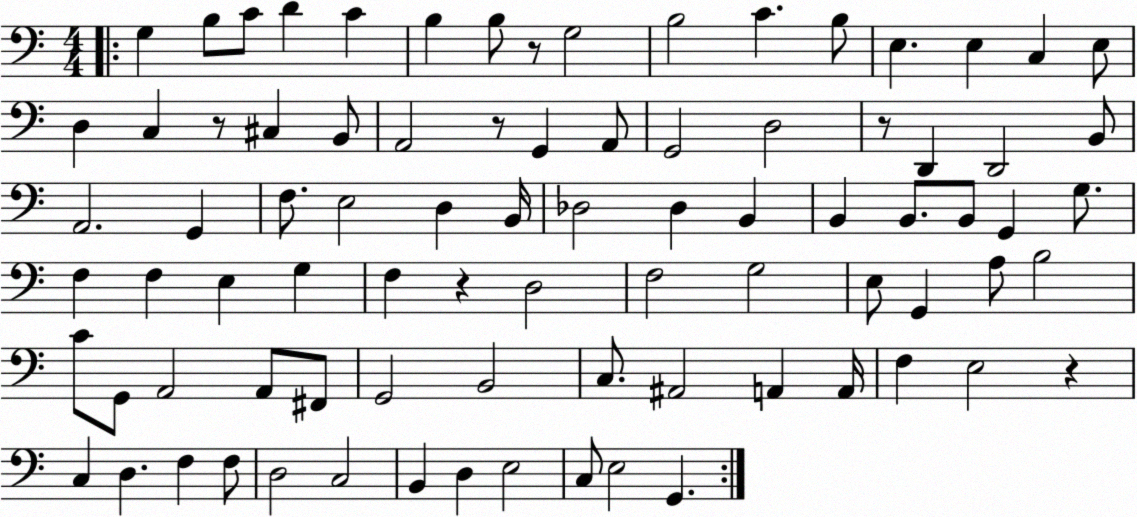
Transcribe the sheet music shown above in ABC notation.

X:1
T:
M:4/4
L:1/8
K:C clef=bass
|: G,2 B, C D2 C2 | B,2 B, z G,4 | B,4 C3 B, | E,3 E,2 C,2 E, |
D,2 C,2 z ^C,2 B,, | A,,4 z G,,2 A,, | G,,4 D,4 | z D,,2 D,,4 B,, |
A,,6 G,,2 | F,3/2 E,4 D,2 B,,/2 | _D,4 _D,2 B,,2 | B,,2 B,,3/2 B,, G,,2 G,3/2 |
F,2 F,2 E,2 G,2 | F,2 z2 D,4 | F,4 G,4 | E, G,,2 A, B,4 |
C G,, A,,4 A,, ^F,, | G,,4 B,,4 | C,3/2 ^A,,4 =A,,2 =A,,/2 | F,2 E,4 z2 |
C,2 D,3 F,2 F, | D,4 C,4 | B,,2 D,2 E,4 | C, E,4 G,,3 :|